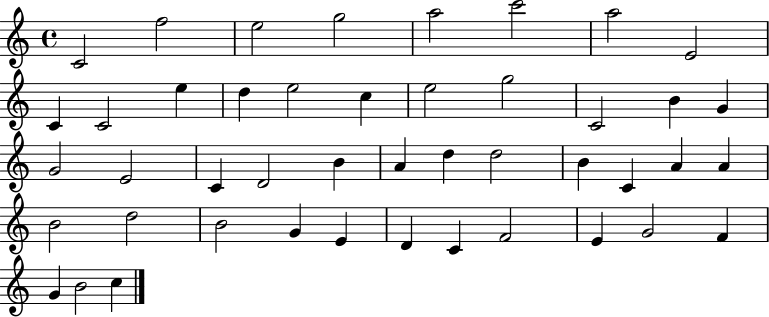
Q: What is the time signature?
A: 4/4